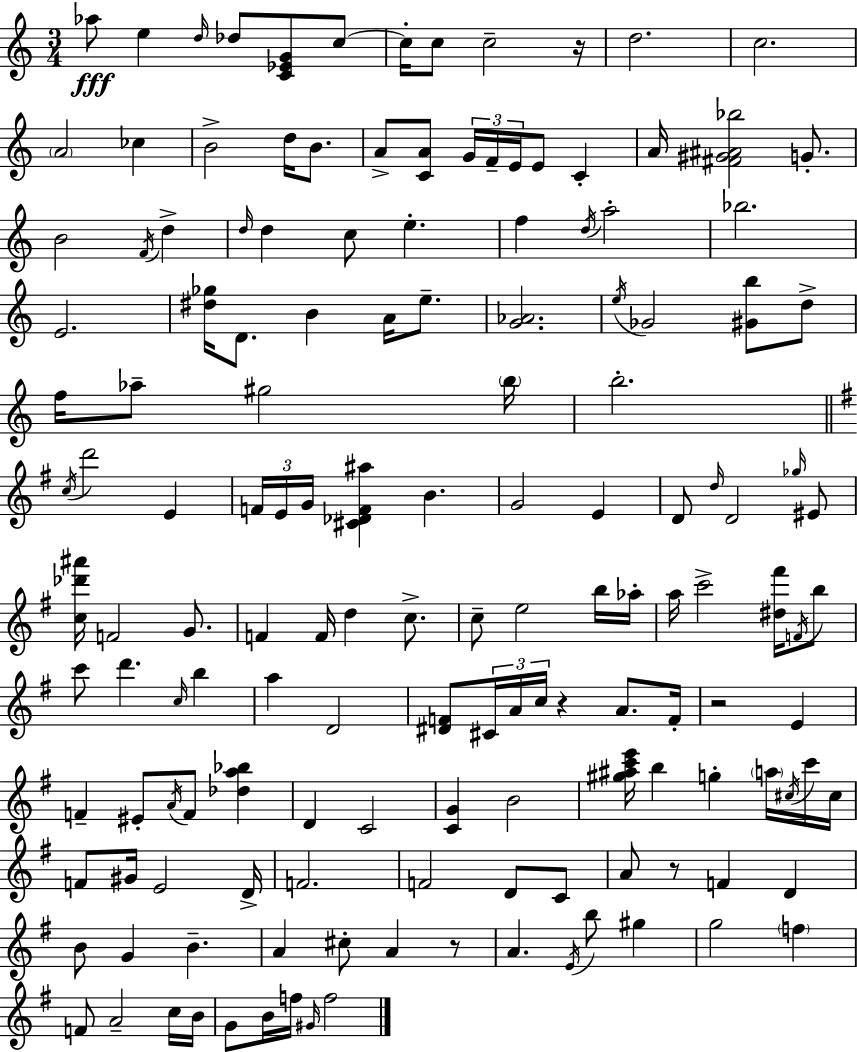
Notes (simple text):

Ab5/e E5/q {D5/s} Db5/e [C4,Eb4,G4]/e C5/e C5/s C5/e C5/h R/s D5/h. C5/h. A4/h Cb5/q B4/h D5/s B4/e. A4/e [C4,A4]/e 3(G4/s F4/s E4/s) E4/e C4/q A4/s [F#4,G#4,A#4,Bb5]/h G4/e. B4/h {F4/s} D5/q {D5/s} D5/q C5/e E5/q. F5/q {D5/s} A5/h Bb5/h. E4/h. [D#5,Gb5]/s D4/e. B4/q A4/s E5/e. [G4,Ab4]/h. {E5/s} Gb4/h [G#4,B5]/e D5/e F5/s Ab5/e G#5/h B5/s B5/h. {C5/s} D6/h E4/q 3(F4/s E4/s G4/s) [C#4,Db4,F4,A#5]/q B4/q. G4/h E4/q D4/e {D5/s} D4/h {Gb5/s} E#4/e [C5,Db6,A#6]/s F4/h G4/e. F4/q F4/s D5/q C5/e. C5/e E5/h B5/s Ab5/s A5/s C6/h [D#5,F#6]/s {F4/s} B5/e C6/e D6/q. {C5/s} B5/q A5/q D4/h [D#4,F4]/e 3(C#4/s A4/s C5/s) R/q A4/e. F4/s R/h E4/q F4/q E#4/e {A4/s} F4/e [Db5,A5,Bb5]/q D4/q C4/h [C4,G4]/q B4/h [G#5,A#5,C6,E6]/s B5/q G5/q A5/s {C#5/s} C6/s C#5/s F4/e G#4/s E4/h D4/s F4/h. F4/h D4/e C4/e A4/e R/e F4/q D4/q B4/e G4/q B4/q. A4/q C#5/e A4/q R/e A4/q. {E4/s} B5/e G#5/q G5/h F5/q F4/e A4/h C5/s B4/s G4/e B4/s F5/s {G#4/s} F5/h